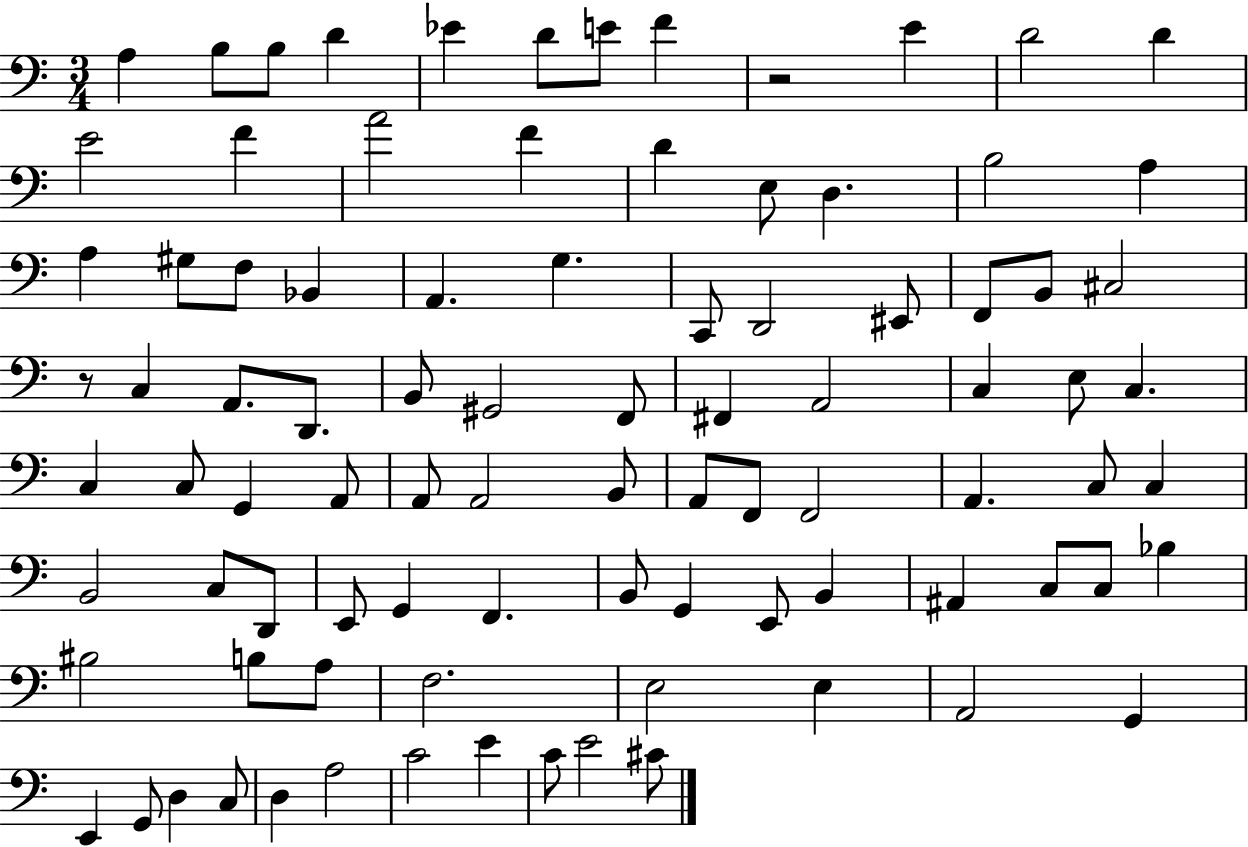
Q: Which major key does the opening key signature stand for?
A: C major